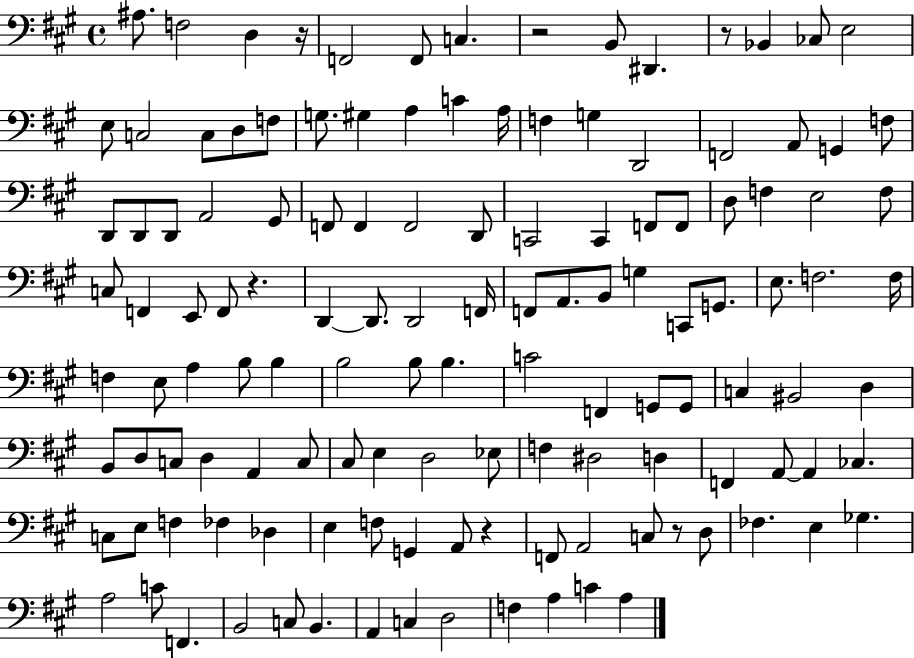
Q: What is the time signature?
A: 4/4